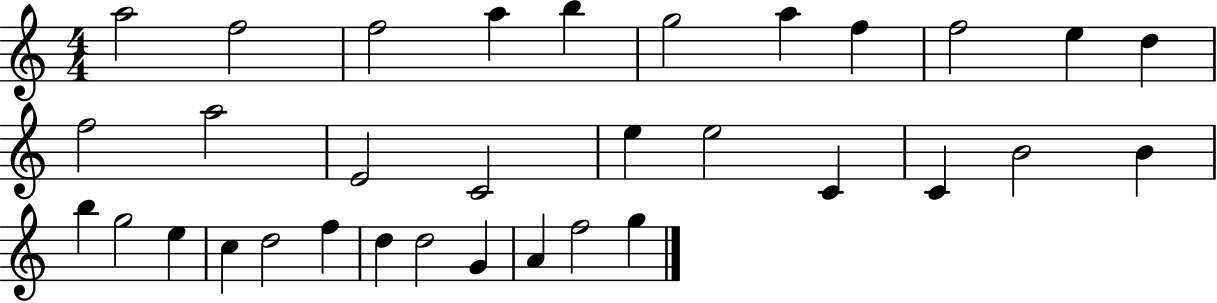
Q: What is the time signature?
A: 4/4